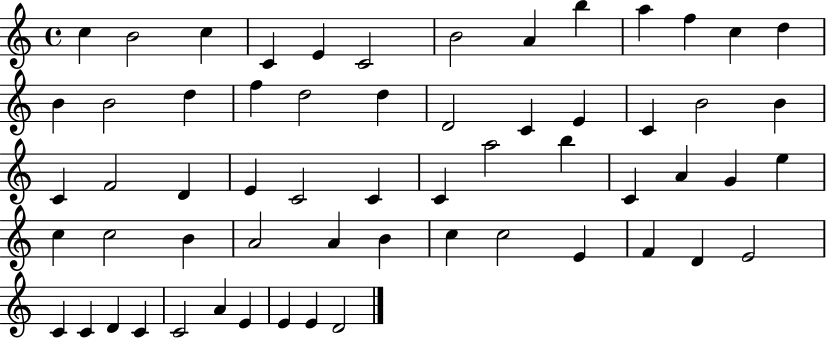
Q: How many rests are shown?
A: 0